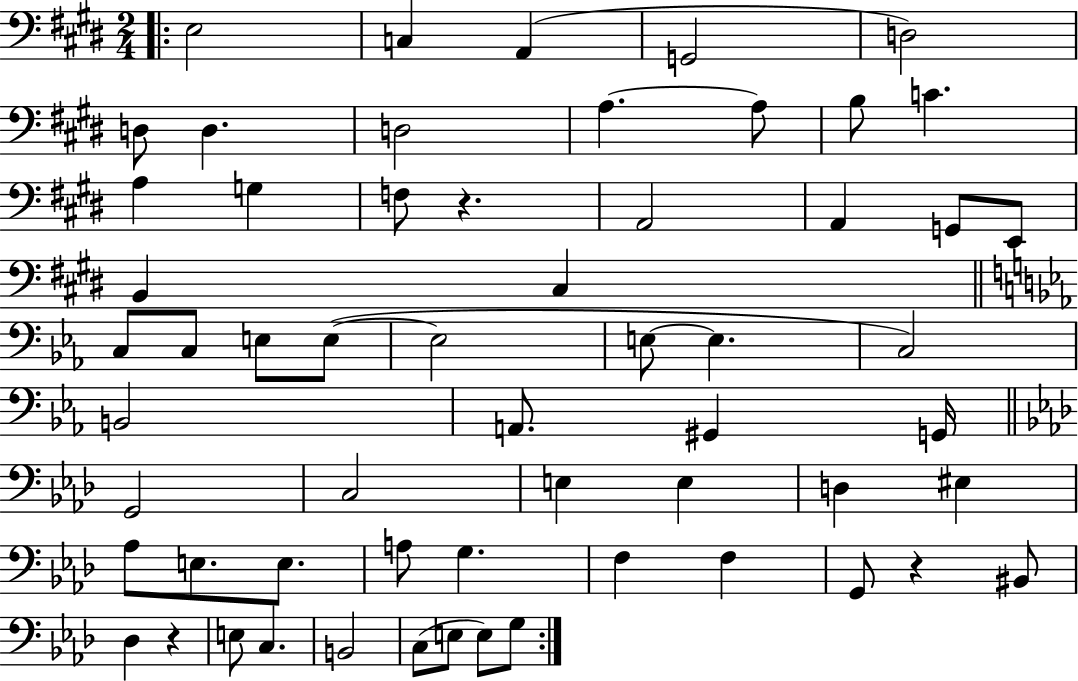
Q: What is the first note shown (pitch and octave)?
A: E3